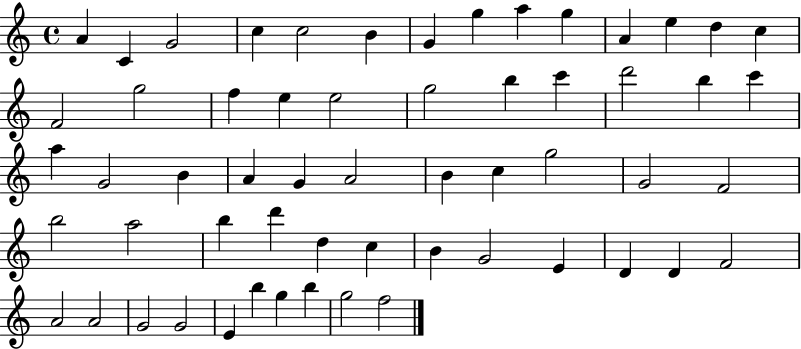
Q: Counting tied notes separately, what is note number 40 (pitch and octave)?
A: D6